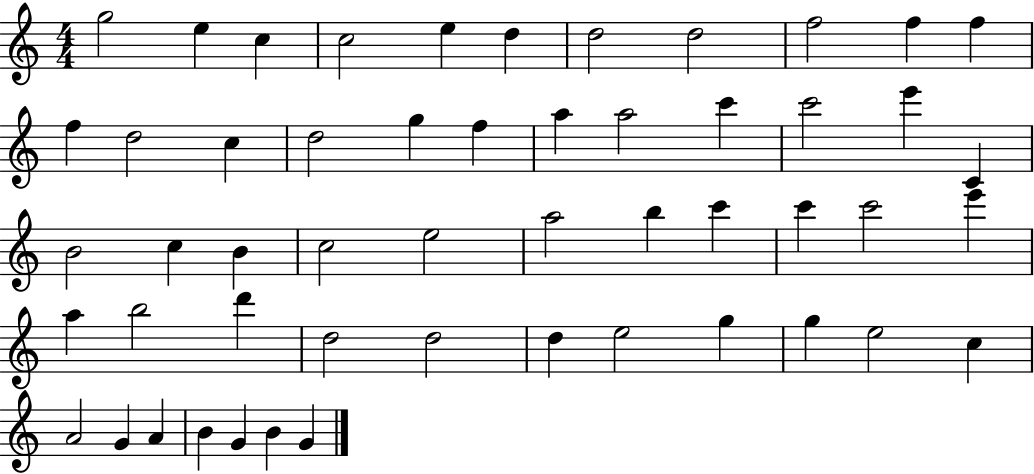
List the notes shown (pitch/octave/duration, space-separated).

G5/h E5/q C5/q C5/h E5/q D5/q D5/h D5/h F5/h F5/q F5/q F5/q D5/h C5/q D5/h G5/q F5/q A5/q A5/h C6/q C6/h E6/q C4/q B4/h C5/q B4/q C5/h E5/h A5/h B5/q C6/q C6/q C6/h E6/q A5/q B5/h D6/q D5/h D5/h D5/q E5/h G5/q G5/q E5/h C5/q A4/h G4/q A4/q B4/q G4/q B4/q G4/q